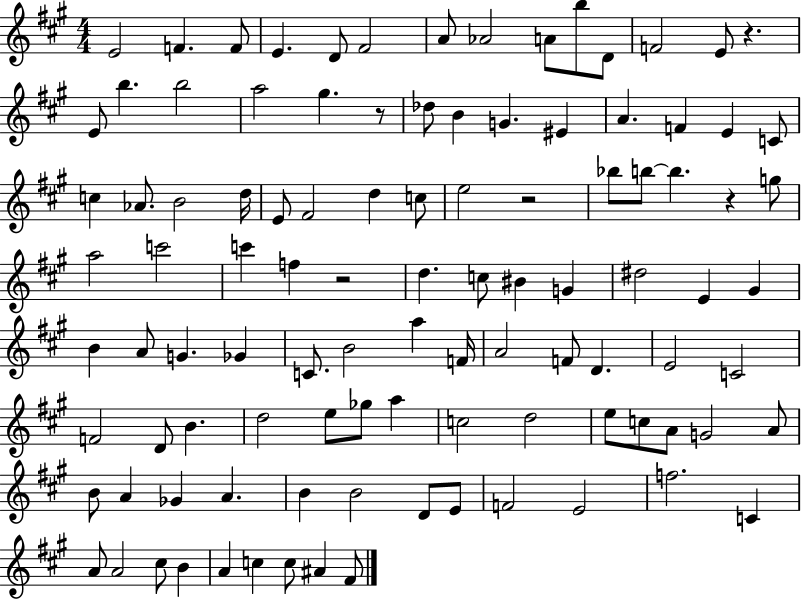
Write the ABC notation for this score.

X:1
T:
M:4/4
L:1/8
K:A
E4 =F3 =F | E3 D F4 | A _A4 =A b D | =F4 E z3 |
E b3 b4 | a4 g3 z | _d B2 =G3 ^E2 | A3 =F2 E2 =C |
=c2 _A3/2 B4 d/2 | E F4 d2 =c | e4 z4 | _b =b- =b3 z2 =g |
a4 =c'4 | =c'2 =f2 z4 | d3 =c ^B2 =G2 | ^d4 E2 G2 |
B2 A =G3 _G2 | =C3/2 B4 a2 =F/2 | A4 =F D3 | E4 =C4 |
=F4 D B3 | d4 e _g a2 | =c4 d4 | e =c A =G4 A |
B A2 _G2 A3 | B2 B4 D E | =F4 E4 | =f6 =C2 |
A A4 c B2 | A2 =c2 =c ^A2 F |]